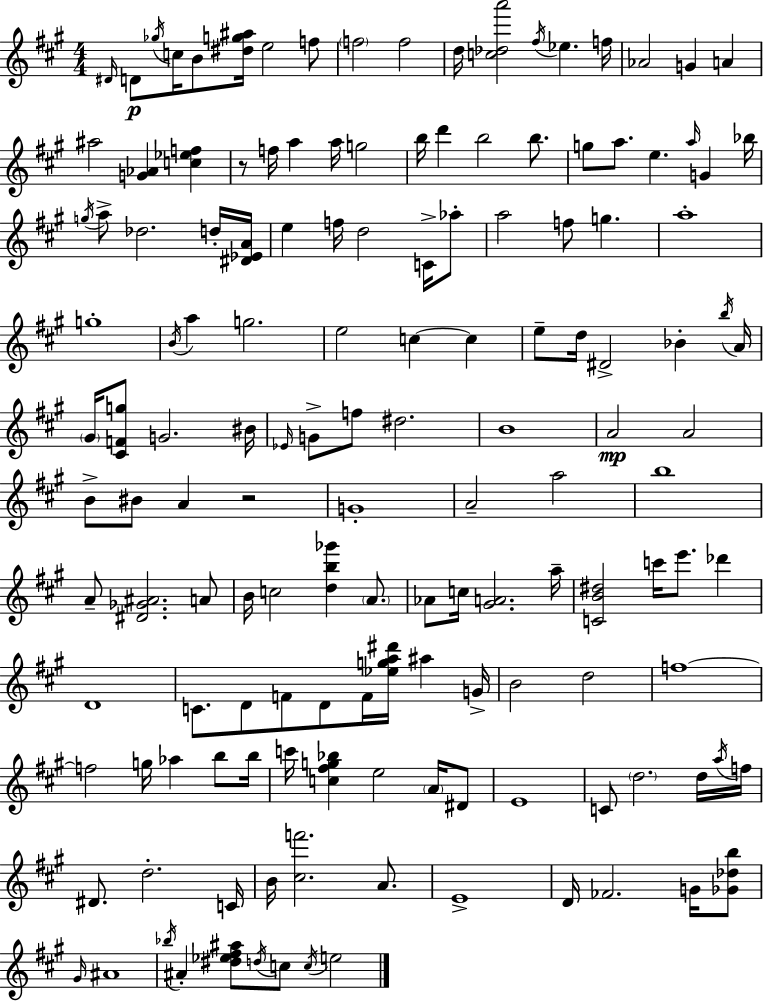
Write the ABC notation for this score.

X:1
T:
M:4/4
L:1/8
K:A
{^D/2} !p!=D {/_g/2} =c/2 B [^d=g^a]/2 e4 =f | =f4 =f4 | d/2 [=c_da']4 {/f/2} _e3 =f/2 | _A4 =G2 =A2 |
^a4 [=G_A]2 [=c_e=f]2 | z =f/2 a2 a/2 =g4 | b/2 d'2 b4 b3/2 | =g a3/2 e3 {a/2} =G2 _b/2 |
{/=g/2} !accent!a _d6 .=d/2 [^D_EA]/2 | e2 =f/2 d4 !accent!=C/2 ._a | a4 =f =g3 | .a8 |
.=g8 | {/B/2} a2 =g6 | e4 =c2- =c2 | !tenuto!e d/2 !accent!^D4 ._B2 {/=b/2} A/2 |
G/2 [C=F=g] =G6 ^B/2 | {_E/2} !accent!=G =f ^d6 | B8 | !mp!A4 A4 |
!accent!B ^B A2 z4 | .=G8 | !tenuto!A4 a4 | b8 |
!tenuto!A [^D_G^A]6 =A | B/2 =c4 [db_g']2 A3/2 | _A =c/2 [G=A]6 !tenuto!=a/2 | [=CB^d]4 =c'/2 e'3/2 _d'2 |
D8 | =C3/2 D =F D =F/2 [_e=ga^d']/2 ^a2 !accent!=G/2 | B4 d4 | =f8- |
=f4 =g/2 _a2 b b/2 | =c'/2 [=cf=g_b]2 e4 A/2 ^D | E8 | =C d6 d/2 {/a/2} =f/2 |
^D3/2 .=d6 =C/2 | B/2 [c=f']6 A3/2 | !accent!E8 | D/2 _F6 =G/2 [_G_db] |
{G/2} ^A8 | {/_b/2} .^A2 [^d_ef^a] {/=d/2} =c {/=c/2} =e4 |]